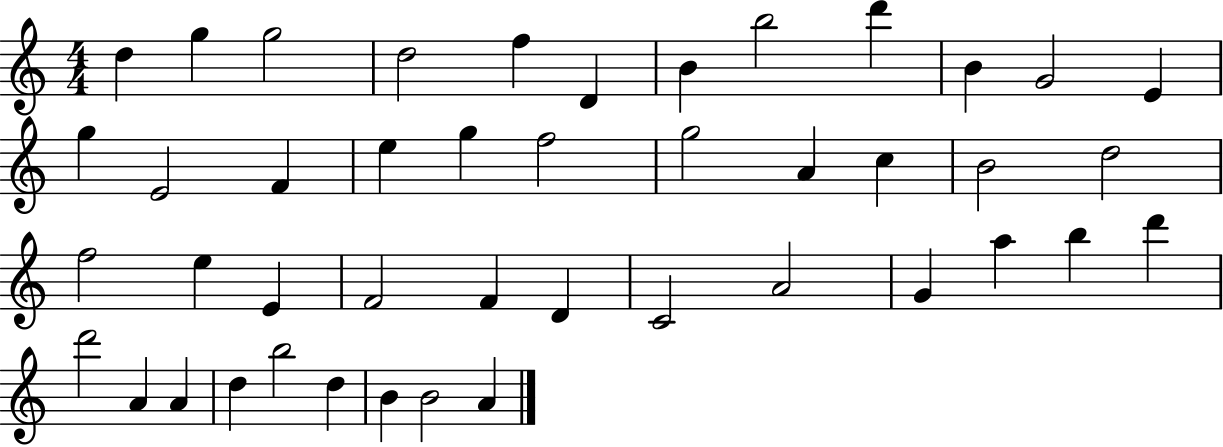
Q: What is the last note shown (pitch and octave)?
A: A4